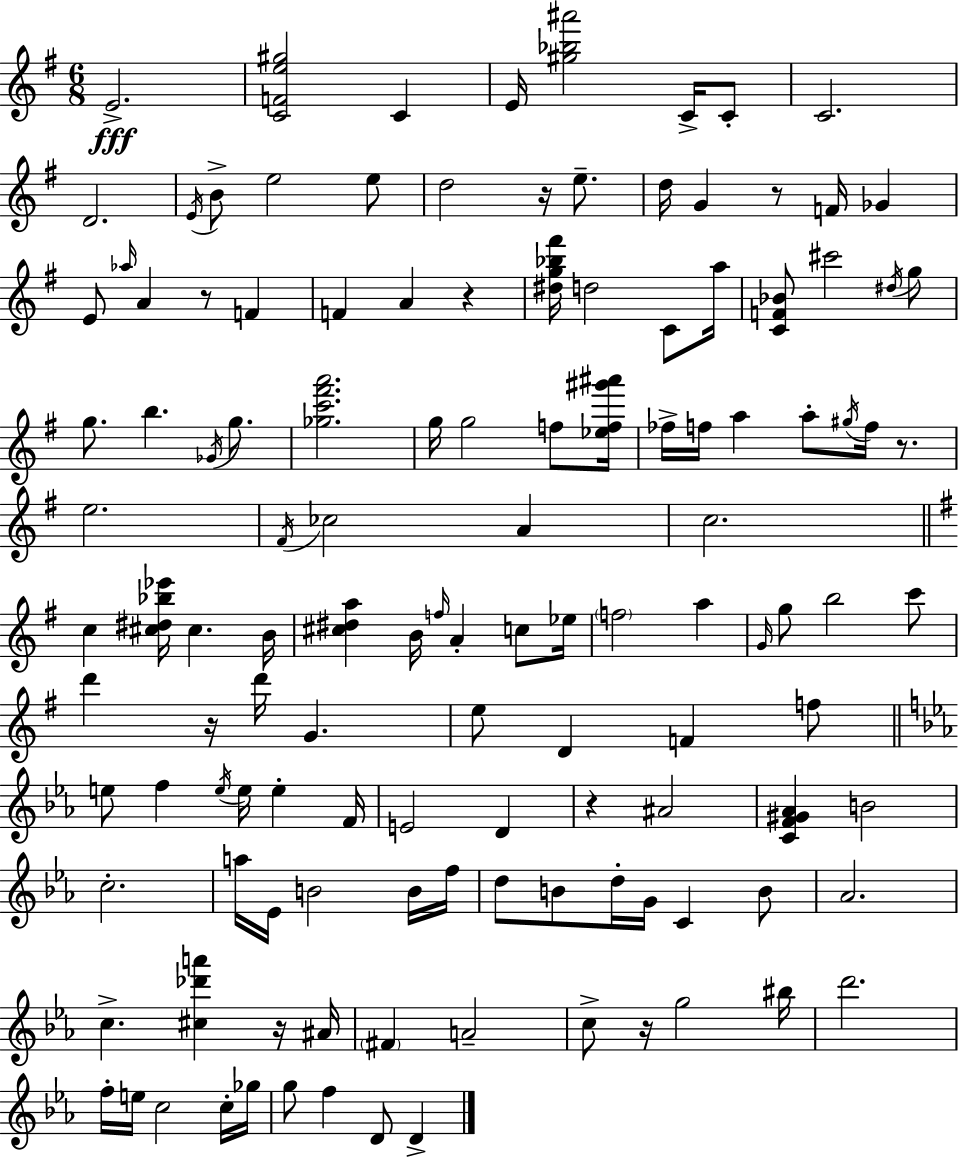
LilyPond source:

{
  \clef treble
  \numericTimeSignature
  \time 6/8
  \key e \minor
  e'2.->\fff | <c' f' e'' gis''>2 c'4 | e'16 <gis'' bes'' ais'''>2 c'16-> c'8-. | c'2. | \break d'2. | \acciaccatura { e'16 } b'8-> e''2 e''8 | d''2 r16 e''8.-- | d''16 g'4 r8 f'16 ges'4 | \break e'8 \grace { aes''16 } a'4 r8 f'4 | f'4 a'4 r4 | <dis'' g'' bes'' fis'''>16 d''2 c'8 a''16 | <c' f' bes'>8 cis'''2 \acciaccatura { dis''16 } g''8 | \break g''8. b''4. \acciaccatura { ges'16 } g''8. | <ges'' c''' fis''' a'''>2. | g''16 g''2 f''8 <ees'' f'' gis''' ais'''>16 | fes''16-> f''16 a''4 a''8-. \acciaccatura { gis''16 } f''16 r8. | \break e''2. | \acciaccatura { fis'16 } ces''2 a'4 | c''2. | \bar "||" \break \key g \major c''4 <cis'' dis'' bes'' ees'''>16 cis''4. b'16 | <cis'' dis'' a''>4 b'16 \grace { f''16 } a'4-. c''8 ees''16 | \parenthesize f''2 a''4 | \grace { g'16 } g''8 b''2 c'''8 | \break d'''4 r16 d'''16 g'4. | e''8 d'4 f'4 f''8 | \bar "||" \break \key c \minor e''8 f''4 \acciaccatura { e''16 } e''16 e''4-. f'16 | e'2 d'4 | r4 ais'2 | <c' f' gis' aes'>4 b'2 | \break c''2.-. | a''16 ees'16 b'2 b'16 f''16 | d''8 b'8 d''16-. g'16 c'4 b'8 | aes'2. | \break c''4.-> <cis'' des''' a'''>4 r16 ais'16 | \parenthesize fis'4 a'2-- | c''8-> r16 g''2 bis''16 | d'''2. | \break f''16-. e''16 c''2 c''16-. ges''16 | g''8 f''4 d'8 d'4-> | \bar "|."
}